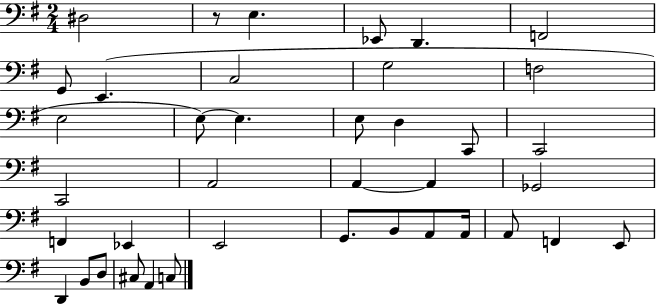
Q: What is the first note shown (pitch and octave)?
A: D#3